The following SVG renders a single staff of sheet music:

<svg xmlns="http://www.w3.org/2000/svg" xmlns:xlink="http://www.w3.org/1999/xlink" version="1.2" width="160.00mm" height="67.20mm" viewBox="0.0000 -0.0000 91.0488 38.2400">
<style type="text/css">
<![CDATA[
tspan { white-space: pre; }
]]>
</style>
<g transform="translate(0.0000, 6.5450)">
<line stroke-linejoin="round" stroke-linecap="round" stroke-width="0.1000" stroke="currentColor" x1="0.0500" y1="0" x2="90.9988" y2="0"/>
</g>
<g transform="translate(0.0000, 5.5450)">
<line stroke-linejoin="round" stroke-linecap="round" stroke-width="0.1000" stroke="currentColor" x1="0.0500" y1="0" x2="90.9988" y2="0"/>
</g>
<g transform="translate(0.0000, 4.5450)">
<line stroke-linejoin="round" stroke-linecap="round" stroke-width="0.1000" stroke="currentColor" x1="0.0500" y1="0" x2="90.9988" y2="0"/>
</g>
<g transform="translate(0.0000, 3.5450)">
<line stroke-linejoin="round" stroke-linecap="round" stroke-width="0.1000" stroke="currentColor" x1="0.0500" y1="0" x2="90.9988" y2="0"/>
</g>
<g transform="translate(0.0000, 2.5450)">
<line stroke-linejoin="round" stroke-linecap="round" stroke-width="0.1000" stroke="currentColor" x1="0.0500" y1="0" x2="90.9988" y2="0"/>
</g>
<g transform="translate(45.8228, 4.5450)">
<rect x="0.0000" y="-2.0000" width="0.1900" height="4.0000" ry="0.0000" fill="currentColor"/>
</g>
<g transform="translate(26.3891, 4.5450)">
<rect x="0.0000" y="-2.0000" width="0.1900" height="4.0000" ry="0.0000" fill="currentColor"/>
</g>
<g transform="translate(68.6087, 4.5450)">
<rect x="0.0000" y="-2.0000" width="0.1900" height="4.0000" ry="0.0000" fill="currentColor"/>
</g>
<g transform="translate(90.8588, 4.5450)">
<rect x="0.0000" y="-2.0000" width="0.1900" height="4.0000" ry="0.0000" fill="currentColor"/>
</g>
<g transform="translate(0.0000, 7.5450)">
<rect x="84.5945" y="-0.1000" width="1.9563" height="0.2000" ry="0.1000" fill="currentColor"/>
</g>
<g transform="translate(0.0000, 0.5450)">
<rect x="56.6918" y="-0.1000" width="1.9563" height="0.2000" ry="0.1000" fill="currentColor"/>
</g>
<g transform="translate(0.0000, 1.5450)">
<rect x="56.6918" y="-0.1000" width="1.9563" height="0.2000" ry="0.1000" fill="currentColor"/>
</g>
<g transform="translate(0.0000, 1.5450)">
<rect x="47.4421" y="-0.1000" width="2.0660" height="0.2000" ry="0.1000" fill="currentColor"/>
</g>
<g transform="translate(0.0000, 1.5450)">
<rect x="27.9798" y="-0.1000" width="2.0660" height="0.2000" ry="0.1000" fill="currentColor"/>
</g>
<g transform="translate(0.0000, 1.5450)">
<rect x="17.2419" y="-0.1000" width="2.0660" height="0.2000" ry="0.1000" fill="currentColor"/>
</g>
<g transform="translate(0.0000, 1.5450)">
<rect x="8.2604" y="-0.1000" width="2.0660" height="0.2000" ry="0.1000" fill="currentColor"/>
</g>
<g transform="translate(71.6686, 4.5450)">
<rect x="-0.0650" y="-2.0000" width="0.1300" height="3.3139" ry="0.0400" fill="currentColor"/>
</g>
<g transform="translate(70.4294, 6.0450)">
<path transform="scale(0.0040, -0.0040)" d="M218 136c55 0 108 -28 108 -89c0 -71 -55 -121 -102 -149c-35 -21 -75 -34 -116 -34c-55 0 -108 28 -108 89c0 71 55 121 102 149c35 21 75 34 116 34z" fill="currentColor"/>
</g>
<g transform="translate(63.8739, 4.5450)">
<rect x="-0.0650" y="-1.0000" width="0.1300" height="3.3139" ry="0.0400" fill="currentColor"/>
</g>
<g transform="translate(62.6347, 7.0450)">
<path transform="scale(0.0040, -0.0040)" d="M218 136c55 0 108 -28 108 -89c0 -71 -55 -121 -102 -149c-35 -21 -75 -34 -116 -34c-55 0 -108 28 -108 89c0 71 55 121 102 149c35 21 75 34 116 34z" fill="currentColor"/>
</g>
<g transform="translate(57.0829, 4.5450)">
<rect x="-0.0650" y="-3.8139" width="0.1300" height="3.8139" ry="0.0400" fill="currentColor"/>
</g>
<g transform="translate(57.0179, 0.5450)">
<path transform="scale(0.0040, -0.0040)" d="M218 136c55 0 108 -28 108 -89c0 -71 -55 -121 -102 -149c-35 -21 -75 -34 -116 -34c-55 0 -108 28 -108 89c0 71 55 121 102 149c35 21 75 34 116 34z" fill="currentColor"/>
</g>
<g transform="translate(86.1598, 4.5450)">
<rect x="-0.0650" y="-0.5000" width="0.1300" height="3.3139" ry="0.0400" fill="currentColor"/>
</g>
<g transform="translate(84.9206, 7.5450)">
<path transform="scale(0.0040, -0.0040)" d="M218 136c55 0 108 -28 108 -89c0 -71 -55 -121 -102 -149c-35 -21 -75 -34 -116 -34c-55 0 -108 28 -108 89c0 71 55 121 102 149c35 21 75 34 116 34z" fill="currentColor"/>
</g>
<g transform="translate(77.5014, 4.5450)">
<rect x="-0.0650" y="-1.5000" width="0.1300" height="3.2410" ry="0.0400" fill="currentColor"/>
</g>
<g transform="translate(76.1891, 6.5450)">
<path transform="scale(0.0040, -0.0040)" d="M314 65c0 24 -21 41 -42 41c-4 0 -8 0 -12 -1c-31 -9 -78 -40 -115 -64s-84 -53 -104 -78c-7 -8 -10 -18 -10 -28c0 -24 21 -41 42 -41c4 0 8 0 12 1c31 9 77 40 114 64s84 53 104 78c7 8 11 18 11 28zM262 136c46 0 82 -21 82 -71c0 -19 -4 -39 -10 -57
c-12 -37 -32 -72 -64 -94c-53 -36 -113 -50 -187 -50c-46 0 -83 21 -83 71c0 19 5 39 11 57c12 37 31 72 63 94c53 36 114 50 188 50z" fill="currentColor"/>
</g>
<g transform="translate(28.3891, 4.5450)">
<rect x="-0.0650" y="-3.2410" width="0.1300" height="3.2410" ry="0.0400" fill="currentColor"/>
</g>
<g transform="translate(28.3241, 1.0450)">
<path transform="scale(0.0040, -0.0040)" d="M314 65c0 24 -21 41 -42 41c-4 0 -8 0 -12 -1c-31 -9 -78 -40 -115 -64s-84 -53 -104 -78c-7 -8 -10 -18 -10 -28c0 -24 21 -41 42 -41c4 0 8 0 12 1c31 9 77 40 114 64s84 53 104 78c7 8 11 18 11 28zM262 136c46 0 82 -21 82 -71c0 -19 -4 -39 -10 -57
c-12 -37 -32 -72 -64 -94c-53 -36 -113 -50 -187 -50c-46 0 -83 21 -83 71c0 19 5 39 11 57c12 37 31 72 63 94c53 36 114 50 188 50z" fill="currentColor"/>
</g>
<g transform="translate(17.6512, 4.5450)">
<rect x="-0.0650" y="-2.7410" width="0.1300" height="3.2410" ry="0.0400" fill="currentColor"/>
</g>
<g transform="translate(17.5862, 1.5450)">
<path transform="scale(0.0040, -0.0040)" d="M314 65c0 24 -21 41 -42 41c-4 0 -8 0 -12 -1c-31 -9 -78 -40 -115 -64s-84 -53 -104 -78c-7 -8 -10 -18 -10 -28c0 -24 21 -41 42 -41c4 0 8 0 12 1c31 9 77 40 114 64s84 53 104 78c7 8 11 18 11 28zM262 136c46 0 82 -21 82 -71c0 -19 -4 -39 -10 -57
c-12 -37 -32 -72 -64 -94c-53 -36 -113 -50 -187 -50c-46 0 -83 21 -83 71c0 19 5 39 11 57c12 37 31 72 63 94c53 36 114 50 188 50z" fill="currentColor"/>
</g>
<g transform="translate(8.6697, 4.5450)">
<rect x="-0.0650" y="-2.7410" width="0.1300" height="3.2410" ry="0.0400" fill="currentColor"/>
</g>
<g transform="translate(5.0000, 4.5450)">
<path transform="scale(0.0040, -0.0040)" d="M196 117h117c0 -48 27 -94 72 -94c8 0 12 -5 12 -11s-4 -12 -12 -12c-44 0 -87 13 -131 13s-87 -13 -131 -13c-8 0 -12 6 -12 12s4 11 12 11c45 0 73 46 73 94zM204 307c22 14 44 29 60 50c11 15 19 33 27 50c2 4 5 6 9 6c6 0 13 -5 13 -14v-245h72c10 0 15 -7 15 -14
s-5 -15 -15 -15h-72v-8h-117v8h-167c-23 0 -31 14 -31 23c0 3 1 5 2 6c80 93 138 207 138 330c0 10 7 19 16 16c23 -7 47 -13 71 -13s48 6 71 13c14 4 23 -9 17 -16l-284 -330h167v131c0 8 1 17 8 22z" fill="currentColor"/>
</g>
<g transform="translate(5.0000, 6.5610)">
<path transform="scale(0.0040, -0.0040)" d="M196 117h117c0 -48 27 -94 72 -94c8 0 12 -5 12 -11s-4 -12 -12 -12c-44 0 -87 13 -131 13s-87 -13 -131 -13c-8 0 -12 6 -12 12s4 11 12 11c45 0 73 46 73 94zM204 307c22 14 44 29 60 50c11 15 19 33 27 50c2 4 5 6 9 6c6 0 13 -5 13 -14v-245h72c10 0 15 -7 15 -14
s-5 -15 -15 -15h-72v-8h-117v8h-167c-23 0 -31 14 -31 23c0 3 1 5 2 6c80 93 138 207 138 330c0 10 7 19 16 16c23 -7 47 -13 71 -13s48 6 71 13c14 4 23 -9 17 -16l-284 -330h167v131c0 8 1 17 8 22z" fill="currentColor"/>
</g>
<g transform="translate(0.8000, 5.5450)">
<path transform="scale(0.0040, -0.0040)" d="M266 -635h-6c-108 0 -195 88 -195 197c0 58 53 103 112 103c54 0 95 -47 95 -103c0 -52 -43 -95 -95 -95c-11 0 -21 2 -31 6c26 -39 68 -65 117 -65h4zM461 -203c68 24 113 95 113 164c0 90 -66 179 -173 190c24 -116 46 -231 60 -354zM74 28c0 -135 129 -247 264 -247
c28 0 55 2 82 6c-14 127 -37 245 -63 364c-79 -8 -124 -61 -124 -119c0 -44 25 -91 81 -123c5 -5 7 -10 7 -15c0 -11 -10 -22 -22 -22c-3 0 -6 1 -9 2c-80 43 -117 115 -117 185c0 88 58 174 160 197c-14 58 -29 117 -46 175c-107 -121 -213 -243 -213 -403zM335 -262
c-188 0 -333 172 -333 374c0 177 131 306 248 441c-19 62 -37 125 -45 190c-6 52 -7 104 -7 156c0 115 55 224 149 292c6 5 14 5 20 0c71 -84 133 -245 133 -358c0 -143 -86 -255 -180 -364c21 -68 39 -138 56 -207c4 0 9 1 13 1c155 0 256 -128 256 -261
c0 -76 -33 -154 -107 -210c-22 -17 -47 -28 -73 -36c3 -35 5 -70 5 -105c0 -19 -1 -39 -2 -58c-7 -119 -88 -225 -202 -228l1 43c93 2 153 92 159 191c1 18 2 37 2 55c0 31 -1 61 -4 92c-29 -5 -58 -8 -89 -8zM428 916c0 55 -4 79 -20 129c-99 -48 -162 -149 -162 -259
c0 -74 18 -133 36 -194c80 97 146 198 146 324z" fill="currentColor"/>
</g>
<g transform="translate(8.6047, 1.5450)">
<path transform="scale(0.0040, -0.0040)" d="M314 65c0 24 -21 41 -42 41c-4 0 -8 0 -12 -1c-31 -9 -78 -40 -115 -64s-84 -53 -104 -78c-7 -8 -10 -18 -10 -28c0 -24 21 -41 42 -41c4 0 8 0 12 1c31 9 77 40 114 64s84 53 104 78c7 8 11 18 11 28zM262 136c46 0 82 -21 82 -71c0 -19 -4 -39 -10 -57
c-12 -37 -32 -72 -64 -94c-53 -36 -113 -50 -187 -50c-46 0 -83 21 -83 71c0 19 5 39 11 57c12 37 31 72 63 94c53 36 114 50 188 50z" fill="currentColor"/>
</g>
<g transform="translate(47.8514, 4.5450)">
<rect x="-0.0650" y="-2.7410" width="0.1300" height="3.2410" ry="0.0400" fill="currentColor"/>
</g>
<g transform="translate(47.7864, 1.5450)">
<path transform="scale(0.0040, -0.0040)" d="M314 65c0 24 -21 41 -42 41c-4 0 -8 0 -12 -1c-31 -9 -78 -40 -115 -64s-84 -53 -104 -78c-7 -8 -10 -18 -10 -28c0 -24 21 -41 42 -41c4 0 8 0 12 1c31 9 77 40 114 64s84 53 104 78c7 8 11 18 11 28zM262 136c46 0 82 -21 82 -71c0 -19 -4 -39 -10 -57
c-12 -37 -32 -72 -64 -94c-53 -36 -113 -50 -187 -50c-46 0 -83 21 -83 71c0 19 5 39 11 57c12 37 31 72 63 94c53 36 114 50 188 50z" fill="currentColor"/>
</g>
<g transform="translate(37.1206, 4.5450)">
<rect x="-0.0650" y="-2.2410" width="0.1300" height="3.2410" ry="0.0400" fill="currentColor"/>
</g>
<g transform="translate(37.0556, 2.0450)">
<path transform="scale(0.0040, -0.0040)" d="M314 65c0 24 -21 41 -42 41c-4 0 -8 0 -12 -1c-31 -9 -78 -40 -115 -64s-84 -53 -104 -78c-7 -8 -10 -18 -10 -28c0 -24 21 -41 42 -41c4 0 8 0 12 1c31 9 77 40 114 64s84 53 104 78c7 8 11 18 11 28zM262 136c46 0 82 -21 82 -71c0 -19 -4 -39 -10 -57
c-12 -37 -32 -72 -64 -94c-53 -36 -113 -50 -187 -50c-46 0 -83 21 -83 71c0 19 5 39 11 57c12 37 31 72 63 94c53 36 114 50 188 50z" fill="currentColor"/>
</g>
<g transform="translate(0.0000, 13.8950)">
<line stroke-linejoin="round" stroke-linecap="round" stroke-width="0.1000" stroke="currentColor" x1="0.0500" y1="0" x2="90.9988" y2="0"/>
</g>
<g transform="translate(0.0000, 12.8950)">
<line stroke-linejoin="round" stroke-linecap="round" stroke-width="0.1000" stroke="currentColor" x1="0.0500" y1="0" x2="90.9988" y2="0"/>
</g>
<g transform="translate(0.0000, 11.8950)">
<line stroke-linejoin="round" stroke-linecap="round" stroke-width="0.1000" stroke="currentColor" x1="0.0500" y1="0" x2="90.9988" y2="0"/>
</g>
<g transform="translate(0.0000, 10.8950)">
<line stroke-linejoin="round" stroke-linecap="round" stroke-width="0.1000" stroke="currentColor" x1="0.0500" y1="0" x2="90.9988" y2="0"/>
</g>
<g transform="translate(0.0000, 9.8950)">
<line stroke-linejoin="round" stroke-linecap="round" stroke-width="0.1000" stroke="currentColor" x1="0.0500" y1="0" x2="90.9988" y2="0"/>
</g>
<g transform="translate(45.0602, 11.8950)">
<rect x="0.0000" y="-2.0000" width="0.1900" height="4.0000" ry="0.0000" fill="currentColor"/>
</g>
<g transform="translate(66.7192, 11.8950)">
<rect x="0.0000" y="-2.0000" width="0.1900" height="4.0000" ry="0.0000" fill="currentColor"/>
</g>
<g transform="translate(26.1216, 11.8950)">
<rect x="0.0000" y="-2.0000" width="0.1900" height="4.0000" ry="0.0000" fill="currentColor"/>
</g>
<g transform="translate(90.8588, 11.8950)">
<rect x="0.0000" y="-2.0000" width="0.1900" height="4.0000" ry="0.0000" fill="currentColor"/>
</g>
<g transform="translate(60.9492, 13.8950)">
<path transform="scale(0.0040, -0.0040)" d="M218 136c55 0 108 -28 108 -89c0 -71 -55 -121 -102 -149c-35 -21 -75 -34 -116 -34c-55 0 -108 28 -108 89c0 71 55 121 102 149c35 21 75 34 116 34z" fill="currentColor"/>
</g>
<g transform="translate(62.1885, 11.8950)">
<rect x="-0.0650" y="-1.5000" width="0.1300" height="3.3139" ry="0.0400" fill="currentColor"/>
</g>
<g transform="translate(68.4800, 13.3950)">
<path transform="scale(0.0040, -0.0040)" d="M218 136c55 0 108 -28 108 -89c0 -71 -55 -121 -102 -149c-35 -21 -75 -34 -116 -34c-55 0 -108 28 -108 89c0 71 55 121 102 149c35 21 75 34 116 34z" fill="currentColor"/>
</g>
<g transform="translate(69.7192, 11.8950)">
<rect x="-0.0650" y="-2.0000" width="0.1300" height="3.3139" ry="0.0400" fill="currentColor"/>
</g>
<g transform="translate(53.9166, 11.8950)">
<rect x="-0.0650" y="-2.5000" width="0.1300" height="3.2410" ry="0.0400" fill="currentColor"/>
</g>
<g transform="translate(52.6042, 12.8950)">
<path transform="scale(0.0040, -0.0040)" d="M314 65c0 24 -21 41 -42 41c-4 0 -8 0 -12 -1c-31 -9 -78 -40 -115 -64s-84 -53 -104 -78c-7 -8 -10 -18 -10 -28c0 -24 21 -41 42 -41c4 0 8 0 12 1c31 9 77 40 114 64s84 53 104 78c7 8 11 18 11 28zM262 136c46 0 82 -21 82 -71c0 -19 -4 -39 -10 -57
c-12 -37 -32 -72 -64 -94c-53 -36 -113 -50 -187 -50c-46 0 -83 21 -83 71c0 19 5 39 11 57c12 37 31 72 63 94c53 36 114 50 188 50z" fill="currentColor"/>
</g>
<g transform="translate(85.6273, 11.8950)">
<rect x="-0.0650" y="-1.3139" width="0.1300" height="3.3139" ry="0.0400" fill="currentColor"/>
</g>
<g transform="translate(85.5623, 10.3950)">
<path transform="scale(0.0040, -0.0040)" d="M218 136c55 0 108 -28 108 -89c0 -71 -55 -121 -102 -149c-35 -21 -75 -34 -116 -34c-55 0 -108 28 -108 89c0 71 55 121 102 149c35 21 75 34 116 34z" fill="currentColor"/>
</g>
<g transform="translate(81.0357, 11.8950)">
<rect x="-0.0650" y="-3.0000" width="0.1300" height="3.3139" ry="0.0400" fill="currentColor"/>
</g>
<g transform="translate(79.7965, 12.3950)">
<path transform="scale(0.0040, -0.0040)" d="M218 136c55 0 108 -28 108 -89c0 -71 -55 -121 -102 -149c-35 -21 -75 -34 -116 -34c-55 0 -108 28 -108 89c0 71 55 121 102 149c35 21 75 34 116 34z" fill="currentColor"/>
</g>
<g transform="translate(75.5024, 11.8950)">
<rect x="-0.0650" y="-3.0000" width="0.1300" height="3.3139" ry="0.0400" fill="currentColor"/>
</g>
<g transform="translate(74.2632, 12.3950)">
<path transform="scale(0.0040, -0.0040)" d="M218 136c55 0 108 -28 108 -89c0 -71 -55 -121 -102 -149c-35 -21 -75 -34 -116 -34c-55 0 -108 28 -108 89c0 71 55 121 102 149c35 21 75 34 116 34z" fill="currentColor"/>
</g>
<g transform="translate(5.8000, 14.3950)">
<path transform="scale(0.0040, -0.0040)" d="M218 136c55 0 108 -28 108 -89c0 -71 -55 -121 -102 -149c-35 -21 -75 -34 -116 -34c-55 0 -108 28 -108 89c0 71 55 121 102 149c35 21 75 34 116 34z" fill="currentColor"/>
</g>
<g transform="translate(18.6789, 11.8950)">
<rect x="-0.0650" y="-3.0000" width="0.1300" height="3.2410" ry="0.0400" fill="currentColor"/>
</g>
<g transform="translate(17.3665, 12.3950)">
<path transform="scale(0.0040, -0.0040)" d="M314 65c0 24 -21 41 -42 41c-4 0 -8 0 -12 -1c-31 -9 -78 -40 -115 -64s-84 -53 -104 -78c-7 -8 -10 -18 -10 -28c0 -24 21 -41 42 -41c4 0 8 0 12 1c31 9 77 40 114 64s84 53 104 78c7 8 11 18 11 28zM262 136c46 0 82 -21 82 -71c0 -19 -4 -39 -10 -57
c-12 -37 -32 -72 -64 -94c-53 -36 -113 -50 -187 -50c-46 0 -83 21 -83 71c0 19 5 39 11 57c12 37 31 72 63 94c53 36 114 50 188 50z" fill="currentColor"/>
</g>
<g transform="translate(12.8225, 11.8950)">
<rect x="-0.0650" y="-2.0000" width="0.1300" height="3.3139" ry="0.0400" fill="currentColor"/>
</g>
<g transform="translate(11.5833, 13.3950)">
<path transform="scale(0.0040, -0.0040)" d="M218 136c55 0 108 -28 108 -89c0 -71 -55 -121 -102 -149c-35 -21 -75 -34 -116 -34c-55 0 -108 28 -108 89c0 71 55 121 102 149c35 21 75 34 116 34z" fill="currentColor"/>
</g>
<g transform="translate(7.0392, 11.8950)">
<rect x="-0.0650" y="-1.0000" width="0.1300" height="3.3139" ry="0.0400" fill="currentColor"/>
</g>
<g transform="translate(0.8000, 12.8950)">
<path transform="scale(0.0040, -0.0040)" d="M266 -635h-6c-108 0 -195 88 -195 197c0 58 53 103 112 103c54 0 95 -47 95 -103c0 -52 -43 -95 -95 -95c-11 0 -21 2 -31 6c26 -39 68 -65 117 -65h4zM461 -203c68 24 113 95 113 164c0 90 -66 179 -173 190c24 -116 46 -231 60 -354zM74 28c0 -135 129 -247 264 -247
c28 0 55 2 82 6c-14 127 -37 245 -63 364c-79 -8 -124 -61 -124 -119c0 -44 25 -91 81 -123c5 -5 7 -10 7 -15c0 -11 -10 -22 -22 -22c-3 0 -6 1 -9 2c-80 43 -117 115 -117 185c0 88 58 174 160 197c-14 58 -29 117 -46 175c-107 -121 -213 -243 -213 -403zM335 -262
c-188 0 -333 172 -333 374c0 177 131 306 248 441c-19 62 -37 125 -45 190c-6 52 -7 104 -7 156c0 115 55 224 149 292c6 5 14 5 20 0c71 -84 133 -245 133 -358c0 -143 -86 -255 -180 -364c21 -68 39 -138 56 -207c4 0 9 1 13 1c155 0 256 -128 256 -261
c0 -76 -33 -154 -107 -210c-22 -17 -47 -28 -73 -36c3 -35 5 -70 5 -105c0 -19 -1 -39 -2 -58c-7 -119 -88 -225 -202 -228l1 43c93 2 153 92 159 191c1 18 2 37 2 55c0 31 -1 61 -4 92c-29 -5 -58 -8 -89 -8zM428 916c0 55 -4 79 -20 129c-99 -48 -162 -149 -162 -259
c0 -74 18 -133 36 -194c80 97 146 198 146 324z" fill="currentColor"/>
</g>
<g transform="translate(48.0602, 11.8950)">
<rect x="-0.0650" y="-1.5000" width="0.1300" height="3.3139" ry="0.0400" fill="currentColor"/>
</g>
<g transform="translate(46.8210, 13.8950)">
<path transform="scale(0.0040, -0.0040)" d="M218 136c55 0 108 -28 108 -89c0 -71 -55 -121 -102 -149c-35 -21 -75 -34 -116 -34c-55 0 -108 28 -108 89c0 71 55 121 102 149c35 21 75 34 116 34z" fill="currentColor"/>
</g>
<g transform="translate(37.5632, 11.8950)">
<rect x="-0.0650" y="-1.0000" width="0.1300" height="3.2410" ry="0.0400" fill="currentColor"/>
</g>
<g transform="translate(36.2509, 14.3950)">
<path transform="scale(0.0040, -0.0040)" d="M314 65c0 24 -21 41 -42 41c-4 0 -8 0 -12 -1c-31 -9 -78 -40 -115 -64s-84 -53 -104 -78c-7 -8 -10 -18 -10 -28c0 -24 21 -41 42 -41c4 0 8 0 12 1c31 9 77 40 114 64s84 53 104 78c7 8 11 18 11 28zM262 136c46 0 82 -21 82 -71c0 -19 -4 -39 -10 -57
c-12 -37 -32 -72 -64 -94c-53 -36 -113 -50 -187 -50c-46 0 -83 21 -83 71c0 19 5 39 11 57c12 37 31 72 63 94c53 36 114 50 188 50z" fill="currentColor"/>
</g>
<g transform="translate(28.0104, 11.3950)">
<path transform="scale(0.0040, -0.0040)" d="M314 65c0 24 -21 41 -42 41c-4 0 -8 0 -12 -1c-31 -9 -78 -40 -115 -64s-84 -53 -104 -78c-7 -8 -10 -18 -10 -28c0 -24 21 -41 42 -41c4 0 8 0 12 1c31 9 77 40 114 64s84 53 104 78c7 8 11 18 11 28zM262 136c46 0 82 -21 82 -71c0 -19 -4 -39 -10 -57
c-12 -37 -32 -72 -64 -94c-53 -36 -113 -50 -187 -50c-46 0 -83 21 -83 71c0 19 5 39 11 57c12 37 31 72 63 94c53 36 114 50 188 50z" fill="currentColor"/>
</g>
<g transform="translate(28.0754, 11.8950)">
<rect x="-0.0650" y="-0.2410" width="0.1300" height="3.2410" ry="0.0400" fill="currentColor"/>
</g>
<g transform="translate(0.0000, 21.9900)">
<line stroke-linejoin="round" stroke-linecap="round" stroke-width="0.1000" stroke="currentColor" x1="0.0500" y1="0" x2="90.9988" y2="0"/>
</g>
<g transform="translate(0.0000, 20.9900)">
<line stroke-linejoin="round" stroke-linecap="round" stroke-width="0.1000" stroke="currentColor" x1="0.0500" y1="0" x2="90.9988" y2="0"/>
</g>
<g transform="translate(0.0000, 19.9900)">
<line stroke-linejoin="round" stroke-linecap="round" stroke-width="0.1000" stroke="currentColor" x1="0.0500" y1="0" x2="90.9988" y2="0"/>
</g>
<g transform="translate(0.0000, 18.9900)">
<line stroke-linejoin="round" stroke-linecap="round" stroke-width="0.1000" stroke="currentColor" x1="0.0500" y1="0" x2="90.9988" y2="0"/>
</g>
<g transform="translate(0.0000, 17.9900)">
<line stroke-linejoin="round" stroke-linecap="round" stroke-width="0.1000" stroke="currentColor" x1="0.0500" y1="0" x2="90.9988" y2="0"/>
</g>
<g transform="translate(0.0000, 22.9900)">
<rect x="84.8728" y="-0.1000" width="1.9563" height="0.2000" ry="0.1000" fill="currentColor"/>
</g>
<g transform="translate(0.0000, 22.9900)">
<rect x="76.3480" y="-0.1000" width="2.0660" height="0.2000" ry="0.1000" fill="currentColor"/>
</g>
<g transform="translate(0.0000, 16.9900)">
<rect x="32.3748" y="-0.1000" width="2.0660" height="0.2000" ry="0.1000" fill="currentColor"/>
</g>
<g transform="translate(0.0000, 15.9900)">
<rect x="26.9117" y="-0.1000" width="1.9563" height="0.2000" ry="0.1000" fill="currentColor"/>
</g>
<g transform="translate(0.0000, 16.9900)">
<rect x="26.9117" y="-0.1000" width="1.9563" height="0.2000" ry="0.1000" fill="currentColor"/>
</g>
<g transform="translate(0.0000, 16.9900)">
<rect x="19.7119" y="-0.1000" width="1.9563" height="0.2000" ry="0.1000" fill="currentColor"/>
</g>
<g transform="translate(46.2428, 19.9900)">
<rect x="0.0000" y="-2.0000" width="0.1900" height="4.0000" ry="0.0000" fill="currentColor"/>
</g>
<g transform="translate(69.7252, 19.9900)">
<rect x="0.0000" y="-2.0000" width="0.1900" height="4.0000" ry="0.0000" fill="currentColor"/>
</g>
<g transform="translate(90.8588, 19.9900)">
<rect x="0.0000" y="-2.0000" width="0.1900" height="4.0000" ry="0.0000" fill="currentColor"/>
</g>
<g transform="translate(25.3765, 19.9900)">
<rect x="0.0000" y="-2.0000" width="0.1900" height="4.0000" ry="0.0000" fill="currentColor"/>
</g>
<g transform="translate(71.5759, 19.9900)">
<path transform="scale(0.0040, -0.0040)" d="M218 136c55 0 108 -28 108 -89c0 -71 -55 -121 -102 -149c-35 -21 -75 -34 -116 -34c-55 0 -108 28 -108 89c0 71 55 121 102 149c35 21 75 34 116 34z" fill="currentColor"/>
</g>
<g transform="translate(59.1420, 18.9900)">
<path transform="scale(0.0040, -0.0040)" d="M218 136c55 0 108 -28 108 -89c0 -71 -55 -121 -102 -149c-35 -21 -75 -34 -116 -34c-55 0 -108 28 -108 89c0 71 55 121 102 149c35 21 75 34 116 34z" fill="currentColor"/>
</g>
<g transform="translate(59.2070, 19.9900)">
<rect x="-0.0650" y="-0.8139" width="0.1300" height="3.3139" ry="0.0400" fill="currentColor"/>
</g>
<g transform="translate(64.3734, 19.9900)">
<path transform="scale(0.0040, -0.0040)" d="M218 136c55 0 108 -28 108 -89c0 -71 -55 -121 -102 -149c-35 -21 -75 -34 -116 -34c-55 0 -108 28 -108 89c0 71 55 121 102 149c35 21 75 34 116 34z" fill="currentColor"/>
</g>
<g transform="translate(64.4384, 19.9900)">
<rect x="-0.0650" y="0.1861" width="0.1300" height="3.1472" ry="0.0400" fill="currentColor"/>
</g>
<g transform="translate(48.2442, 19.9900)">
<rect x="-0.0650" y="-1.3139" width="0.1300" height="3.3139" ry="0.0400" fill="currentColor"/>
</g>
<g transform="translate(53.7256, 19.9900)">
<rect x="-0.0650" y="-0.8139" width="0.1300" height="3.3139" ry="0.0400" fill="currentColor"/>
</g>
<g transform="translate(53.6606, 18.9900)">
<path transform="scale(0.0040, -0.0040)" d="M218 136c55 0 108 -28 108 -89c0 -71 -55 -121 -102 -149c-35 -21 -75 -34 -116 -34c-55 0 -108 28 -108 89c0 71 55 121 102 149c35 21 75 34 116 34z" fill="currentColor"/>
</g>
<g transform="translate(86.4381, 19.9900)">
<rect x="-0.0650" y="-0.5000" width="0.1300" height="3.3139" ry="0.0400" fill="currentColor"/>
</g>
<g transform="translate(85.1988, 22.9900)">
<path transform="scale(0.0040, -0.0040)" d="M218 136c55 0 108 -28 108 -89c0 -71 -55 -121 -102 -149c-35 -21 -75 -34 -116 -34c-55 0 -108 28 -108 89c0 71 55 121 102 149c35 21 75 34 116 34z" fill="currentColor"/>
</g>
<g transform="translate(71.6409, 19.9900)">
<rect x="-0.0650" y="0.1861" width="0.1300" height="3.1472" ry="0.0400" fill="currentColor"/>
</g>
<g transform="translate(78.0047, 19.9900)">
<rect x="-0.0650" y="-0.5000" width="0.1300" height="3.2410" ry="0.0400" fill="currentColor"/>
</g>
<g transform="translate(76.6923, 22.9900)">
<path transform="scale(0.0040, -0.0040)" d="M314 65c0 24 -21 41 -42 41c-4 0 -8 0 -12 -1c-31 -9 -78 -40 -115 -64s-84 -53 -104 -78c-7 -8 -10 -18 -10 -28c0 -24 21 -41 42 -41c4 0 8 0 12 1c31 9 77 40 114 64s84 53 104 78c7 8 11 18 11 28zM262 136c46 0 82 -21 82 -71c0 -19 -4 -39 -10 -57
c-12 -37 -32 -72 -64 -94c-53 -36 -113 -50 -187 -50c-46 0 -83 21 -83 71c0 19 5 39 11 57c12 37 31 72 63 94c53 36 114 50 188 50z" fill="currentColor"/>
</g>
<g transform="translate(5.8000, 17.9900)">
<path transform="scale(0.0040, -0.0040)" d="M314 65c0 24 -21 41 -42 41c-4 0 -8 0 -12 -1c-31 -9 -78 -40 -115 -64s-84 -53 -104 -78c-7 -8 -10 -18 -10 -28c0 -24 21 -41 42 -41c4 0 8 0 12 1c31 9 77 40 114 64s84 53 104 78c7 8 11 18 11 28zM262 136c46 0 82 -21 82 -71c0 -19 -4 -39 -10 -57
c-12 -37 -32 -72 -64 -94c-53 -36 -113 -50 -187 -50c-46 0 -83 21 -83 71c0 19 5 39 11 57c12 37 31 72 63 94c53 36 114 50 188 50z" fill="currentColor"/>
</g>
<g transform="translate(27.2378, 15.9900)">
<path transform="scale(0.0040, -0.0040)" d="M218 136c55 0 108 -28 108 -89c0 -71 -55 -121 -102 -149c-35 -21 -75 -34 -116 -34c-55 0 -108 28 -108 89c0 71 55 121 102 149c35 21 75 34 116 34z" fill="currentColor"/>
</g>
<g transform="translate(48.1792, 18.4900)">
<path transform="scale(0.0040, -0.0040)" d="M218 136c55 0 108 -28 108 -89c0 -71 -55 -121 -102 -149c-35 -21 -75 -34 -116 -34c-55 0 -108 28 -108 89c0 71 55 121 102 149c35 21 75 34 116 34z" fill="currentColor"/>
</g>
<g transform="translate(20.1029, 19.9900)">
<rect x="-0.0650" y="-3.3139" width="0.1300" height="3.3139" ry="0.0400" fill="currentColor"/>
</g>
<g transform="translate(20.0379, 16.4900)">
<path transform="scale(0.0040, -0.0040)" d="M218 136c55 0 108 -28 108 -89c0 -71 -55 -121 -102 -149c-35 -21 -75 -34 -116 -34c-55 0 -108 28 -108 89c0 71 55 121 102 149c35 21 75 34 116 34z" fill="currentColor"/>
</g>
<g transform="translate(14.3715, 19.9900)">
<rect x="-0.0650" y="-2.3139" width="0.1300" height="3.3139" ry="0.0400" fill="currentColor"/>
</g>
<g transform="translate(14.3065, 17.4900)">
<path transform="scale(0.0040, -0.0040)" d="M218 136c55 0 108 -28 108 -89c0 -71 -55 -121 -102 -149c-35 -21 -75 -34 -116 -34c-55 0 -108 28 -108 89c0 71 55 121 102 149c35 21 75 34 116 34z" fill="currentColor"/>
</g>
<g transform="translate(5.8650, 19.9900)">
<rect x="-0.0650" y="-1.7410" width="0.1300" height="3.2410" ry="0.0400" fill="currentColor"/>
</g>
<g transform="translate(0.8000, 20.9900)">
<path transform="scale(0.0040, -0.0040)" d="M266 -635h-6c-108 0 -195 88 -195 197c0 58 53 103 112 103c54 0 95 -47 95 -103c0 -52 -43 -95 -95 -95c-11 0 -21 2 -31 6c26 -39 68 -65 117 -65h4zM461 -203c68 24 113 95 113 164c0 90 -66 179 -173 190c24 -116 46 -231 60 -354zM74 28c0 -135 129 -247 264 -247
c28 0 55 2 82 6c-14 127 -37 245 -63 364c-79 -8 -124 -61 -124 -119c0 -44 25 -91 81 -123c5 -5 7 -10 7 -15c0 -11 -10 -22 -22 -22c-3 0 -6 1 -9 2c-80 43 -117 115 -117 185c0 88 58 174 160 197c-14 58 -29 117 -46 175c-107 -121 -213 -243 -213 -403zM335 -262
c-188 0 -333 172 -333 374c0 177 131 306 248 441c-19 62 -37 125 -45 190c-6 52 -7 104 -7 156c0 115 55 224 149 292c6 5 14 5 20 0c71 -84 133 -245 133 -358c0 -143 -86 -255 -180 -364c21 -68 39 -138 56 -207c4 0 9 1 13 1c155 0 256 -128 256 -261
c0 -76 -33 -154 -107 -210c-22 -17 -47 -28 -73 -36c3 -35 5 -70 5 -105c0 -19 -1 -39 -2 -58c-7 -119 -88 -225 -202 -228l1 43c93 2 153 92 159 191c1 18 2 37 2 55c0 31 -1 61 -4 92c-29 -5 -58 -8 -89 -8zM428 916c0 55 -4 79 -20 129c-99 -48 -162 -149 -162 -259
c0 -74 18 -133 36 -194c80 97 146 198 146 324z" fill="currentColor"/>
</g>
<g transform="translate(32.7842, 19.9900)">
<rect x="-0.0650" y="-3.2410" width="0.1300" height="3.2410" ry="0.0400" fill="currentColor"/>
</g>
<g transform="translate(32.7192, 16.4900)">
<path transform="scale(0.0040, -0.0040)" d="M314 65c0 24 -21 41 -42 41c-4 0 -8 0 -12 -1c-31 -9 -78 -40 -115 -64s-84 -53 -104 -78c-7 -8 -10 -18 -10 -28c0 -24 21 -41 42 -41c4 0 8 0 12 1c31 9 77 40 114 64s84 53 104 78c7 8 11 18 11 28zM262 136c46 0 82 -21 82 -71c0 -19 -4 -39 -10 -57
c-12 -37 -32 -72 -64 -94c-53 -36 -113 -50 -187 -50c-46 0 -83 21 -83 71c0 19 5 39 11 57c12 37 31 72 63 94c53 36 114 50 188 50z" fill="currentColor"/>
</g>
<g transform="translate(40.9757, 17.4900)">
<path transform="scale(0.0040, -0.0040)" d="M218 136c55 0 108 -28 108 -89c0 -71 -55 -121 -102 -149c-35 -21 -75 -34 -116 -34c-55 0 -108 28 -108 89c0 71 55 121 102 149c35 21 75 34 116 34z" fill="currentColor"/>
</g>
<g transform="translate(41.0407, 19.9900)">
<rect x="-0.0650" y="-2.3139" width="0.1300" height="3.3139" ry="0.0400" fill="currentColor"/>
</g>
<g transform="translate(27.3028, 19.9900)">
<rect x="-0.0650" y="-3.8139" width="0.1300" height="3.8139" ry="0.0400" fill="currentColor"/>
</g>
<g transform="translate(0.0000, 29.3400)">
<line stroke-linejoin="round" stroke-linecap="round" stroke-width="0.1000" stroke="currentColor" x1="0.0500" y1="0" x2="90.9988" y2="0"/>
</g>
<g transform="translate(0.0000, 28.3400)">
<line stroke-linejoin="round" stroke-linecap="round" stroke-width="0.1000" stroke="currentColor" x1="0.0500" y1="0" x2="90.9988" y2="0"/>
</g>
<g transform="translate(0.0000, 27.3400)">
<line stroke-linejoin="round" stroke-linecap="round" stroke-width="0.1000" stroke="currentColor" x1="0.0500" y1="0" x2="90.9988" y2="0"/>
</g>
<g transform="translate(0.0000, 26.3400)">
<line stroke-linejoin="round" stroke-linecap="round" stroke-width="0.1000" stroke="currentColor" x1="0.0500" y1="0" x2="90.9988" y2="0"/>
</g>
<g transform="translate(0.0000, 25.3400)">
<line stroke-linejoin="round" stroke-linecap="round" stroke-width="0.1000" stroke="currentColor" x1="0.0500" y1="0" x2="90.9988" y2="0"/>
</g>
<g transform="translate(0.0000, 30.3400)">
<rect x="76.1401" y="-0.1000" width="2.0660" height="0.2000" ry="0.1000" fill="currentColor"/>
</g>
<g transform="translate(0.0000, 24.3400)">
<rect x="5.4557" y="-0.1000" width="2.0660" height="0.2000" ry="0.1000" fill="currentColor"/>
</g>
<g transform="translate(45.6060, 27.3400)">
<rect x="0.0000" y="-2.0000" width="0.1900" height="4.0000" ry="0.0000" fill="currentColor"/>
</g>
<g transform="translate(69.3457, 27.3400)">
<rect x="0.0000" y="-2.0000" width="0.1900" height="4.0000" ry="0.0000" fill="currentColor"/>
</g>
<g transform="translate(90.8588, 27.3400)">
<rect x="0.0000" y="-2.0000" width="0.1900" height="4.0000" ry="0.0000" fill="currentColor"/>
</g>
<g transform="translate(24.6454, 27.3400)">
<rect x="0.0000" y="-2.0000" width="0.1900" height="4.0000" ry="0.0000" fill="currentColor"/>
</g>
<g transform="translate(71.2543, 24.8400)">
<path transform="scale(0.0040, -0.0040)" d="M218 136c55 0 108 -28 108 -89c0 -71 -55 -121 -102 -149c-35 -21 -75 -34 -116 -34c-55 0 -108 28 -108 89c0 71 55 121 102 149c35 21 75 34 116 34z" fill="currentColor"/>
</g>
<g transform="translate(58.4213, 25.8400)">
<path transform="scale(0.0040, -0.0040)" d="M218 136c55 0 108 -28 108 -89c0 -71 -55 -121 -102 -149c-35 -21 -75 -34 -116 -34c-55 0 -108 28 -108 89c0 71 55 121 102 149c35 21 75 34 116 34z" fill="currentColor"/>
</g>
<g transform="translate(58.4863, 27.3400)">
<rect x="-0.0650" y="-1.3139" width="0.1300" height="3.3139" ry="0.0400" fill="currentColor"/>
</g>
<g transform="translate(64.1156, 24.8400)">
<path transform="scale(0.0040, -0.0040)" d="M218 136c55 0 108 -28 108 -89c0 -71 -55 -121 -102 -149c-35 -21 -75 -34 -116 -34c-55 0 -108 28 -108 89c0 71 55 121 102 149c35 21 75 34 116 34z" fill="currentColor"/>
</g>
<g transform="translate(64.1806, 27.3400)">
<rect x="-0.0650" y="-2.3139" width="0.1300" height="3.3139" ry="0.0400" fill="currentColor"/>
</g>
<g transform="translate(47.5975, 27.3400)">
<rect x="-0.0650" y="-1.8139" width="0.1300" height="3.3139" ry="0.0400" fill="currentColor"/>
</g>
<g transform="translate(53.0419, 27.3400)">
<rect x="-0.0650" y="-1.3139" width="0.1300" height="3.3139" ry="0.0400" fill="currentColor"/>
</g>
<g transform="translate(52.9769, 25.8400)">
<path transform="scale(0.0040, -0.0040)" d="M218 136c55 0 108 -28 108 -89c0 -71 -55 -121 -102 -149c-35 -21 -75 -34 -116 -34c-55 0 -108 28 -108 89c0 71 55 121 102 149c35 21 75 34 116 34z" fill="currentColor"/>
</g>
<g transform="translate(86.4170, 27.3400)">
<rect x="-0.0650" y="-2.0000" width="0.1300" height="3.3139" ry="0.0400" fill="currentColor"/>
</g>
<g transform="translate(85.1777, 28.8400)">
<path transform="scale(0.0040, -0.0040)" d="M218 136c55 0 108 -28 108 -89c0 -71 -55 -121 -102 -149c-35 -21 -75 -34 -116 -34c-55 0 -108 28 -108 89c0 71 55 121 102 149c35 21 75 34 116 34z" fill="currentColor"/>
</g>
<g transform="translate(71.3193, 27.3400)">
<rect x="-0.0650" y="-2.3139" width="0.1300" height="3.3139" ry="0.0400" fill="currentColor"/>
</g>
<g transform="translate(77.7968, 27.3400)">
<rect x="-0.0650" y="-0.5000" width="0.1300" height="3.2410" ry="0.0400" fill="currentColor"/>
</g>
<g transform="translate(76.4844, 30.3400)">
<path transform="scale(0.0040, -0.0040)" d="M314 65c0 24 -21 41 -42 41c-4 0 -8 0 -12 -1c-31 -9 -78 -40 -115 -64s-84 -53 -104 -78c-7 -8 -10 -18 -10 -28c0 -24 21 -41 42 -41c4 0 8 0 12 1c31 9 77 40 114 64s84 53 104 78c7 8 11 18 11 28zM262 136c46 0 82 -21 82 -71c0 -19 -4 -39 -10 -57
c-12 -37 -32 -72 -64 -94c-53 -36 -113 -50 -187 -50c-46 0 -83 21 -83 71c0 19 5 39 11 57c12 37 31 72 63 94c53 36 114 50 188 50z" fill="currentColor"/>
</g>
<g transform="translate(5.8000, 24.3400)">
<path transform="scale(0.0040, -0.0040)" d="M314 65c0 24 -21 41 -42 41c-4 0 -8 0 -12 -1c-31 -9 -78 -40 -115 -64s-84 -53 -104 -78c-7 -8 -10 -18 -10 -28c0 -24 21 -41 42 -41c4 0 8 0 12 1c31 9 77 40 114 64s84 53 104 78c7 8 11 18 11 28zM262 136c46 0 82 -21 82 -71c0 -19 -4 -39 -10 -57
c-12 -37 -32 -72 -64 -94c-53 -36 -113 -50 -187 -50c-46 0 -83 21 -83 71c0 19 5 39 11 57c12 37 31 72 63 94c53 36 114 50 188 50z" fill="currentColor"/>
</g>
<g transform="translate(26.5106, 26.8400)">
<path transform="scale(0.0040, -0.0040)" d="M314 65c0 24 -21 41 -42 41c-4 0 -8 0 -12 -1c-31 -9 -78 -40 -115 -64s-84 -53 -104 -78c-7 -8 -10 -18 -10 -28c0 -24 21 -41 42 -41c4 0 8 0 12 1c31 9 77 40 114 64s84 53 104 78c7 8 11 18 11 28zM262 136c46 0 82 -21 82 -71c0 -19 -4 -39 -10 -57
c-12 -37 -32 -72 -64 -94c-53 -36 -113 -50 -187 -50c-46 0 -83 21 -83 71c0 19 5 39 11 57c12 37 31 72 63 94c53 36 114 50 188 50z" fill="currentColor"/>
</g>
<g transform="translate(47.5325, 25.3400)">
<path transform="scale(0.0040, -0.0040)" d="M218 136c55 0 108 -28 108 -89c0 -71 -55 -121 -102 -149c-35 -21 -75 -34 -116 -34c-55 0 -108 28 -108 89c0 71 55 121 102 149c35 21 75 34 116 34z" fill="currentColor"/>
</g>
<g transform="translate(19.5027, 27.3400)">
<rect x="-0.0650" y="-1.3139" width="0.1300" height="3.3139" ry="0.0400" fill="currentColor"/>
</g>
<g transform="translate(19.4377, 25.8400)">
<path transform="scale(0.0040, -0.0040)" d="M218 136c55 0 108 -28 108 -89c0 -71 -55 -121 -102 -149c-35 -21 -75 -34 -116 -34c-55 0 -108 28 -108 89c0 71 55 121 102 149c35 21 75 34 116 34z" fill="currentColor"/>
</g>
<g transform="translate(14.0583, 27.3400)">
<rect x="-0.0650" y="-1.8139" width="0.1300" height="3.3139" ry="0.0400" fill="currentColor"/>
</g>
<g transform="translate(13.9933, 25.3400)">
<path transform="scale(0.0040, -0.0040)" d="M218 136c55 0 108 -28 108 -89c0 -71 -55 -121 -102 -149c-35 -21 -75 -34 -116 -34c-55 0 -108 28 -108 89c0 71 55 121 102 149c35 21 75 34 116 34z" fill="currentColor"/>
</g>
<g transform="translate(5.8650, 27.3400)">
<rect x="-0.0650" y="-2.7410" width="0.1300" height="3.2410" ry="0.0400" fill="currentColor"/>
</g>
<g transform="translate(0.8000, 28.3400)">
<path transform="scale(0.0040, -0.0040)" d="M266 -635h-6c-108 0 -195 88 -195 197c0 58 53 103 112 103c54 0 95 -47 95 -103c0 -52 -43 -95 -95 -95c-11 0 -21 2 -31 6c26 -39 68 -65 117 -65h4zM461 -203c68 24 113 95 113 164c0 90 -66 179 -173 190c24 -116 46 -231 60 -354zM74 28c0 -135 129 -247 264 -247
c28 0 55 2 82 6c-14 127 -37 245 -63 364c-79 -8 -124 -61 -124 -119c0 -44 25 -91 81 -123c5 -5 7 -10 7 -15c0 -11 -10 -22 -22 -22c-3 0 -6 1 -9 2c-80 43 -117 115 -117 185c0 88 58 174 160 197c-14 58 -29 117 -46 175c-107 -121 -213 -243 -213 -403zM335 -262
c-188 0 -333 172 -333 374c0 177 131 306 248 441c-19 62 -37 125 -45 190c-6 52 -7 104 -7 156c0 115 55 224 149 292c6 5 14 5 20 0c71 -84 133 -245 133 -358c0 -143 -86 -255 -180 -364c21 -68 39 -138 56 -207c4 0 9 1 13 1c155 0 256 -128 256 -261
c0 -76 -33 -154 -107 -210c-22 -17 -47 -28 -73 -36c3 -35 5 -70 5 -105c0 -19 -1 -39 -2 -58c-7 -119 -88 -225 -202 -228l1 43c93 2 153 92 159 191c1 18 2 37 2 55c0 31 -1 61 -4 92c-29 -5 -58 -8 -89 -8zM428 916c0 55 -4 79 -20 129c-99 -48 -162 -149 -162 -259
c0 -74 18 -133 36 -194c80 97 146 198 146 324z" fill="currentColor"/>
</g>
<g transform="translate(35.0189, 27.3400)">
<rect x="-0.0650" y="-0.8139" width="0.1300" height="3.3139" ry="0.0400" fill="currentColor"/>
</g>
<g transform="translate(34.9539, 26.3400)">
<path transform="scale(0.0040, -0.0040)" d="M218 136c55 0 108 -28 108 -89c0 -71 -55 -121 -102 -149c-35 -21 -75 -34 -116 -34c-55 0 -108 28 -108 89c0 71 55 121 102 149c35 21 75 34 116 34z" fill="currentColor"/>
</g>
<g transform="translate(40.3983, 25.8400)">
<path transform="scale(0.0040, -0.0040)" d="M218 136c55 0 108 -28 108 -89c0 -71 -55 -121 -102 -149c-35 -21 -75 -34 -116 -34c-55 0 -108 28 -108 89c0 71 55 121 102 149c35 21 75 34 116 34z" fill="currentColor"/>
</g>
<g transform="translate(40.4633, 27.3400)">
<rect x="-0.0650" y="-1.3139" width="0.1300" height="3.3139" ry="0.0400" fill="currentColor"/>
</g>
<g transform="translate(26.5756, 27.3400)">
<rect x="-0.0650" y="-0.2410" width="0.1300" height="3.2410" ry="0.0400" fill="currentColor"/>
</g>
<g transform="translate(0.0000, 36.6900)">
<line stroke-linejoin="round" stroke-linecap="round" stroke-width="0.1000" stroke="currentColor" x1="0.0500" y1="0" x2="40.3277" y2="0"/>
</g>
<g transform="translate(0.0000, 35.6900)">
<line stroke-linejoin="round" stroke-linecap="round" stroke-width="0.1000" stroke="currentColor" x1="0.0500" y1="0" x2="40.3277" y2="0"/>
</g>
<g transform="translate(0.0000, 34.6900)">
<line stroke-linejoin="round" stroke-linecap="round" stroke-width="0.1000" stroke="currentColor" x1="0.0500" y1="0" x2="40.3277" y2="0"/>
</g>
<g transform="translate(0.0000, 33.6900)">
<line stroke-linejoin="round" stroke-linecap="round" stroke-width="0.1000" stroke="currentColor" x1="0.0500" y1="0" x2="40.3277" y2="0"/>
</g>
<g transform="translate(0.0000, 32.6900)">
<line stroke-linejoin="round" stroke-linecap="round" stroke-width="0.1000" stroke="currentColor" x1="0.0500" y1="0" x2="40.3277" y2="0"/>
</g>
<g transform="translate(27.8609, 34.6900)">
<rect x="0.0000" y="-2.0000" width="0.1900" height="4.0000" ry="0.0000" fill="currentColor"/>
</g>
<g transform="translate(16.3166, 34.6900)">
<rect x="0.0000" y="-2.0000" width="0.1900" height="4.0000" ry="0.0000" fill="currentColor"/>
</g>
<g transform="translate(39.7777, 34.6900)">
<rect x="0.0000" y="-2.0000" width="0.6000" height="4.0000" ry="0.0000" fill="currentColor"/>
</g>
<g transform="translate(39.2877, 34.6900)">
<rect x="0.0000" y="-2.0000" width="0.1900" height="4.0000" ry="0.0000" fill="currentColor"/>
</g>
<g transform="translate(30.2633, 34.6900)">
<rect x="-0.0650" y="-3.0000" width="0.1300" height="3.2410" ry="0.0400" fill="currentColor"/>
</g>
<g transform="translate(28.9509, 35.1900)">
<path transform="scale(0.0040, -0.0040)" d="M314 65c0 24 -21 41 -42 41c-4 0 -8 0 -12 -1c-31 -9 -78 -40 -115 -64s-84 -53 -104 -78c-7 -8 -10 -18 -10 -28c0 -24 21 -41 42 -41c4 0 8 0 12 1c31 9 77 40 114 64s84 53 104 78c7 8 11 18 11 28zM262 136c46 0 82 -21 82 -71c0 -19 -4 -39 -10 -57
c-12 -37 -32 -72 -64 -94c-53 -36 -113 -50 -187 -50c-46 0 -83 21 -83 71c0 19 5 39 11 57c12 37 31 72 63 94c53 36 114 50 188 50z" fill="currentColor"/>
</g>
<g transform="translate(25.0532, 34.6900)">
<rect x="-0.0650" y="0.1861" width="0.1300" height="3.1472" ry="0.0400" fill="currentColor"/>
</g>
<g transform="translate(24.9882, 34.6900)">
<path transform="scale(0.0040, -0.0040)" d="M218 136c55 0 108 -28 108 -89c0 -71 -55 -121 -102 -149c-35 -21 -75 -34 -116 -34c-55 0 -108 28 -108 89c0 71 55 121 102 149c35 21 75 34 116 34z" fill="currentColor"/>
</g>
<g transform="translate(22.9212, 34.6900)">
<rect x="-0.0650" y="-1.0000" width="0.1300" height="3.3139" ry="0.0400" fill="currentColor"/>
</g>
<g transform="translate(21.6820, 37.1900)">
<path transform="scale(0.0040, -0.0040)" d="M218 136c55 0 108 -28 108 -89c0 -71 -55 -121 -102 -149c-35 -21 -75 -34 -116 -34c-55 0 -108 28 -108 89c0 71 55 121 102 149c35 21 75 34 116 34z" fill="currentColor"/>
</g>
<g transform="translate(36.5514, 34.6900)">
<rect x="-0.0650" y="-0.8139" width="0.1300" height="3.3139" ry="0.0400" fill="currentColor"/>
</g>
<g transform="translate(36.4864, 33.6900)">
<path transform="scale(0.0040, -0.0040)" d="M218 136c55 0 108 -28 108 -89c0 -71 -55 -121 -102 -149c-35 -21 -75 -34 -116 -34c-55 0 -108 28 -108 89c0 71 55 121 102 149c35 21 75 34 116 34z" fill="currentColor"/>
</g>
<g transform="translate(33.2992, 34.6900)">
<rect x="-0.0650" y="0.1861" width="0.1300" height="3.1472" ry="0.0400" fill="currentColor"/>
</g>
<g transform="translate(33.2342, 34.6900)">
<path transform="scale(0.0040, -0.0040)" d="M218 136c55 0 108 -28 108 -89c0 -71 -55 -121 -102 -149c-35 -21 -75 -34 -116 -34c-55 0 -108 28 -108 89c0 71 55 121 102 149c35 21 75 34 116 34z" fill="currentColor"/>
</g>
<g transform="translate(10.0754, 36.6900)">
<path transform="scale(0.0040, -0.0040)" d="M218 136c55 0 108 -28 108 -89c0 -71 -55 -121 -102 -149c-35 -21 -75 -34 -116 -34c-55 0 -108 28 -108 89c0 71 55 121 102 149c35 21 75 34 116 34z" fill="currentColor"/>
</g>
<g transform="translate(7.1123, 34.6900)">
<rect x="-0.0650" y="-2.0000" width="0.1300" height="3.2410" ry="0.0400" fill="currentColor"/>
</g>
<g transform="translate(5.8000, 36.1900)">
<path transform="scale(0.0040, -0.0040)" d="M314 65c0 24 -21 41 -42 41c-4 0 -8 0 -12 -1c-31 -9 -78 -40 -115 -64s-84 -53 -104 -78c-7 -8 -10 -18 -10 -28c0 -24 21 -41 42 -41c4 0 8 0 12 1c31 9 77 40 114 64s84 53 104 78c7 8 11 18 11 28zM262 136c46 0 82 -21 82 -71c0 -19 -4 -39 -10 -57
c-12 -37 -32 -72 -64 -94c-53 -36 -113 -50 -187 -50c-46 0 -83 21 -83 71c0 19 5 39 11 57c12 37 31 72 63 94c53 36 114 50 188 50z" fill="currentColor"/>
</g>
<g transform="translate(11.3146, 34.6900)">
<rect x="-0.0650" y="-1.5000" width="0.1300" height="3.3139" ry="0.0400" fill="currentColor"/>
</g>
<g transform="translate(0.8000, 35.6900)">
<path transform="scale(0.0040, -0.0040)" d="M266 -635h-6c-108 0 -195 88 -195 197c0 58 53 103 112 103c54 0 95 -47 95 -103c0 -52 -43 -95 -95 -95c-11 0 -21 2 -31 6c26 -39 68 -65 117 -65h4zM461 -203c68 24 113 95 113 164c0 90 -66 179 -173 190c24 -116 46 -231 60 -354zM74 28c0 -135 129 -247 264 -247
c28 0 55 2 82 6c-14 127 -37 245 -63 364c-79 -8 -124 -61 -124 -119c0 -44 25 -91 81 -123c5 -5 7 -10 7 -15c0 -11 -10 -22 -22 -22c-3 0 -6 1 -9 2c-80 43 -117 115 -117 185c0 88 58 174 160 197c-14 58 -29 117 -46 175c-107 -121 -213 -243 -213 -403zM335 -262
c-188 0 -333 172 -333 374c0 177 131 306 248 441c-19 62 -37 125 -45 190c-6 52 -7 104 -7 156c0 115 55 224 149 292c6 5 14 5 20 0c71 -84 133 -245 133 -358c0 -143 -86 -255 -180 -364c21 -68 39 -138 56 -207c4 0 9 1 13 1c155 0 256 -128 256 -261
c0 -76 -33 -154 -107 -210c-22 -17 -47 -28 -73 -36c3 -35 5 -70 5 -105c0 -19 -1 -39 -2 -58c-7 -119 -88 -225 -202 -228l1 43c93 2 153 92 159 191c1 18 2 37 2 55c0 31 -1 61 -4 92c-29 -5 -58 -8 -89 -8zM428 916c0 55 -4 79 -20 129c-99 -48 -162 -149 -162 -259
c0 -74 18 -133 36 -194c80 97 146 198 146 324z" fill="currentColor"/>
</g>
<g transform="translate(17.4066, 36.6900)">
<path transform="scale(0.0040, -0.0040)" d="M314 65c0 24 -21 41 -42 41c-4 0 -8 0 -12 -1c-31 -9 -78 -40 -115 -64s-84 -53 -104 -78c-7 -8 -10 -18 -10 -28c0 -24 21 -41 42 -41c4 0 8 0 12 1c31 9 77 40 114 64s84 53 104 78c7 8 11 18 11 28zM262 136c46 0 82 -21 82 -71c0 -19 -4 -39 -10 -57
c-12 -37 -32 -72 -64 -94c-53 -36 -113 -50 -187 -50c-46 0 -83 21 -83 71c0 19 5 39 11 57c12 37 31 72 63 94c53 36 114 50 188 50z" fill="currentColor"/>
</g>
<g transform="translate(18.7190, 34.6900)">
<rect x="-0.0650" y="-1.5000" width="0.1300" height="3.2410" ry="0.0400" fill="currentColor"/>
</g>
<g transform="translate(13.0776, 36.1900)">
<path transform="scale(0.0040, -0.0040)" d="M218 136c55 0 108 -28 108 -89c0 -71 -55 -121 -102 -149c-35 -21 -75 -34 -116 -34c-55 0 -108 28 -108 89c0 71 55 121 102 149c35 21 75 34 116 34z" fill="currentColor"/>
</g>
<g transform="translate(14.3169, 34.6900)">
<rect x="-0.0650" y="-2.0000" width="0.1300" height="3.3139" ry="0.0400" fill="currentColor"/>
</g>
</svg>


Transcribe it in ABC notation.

X:1
T:
M:4/4
L:1/8
K:C
a4 a4 | b4 g4 | a4 c'2 D2 | F2 E4 C2 |
D2 F2 A4 | c4 D4 | E2 G4 E2 | F2 A2 A2 e2 |
f4 g2 b2 | c'2 b4 g2 | e2 d2 d2 B2 | B2 C4 C2 |
a4 f2 e2 | c4 d2 e2 | f2 e2 e2 g2 | g2 C4 F2 |
F4 E2 F2 | E4 D2 B2 | A4 B2 d2 |]